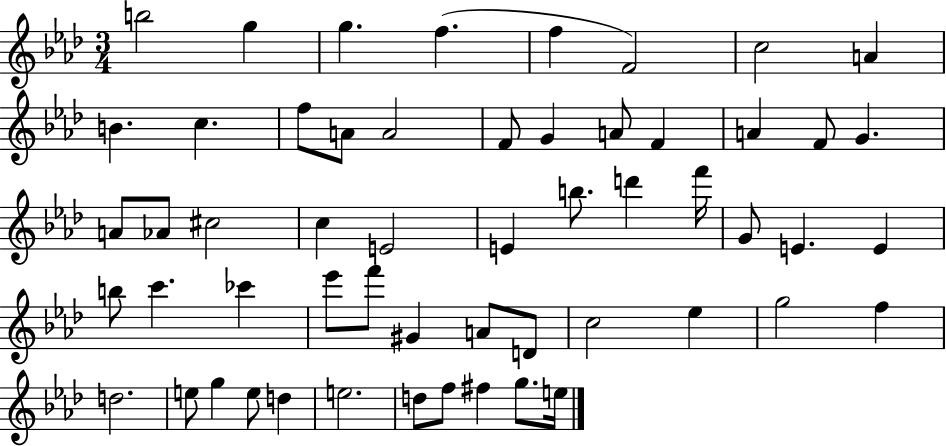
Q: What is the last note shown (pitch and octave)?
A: E5